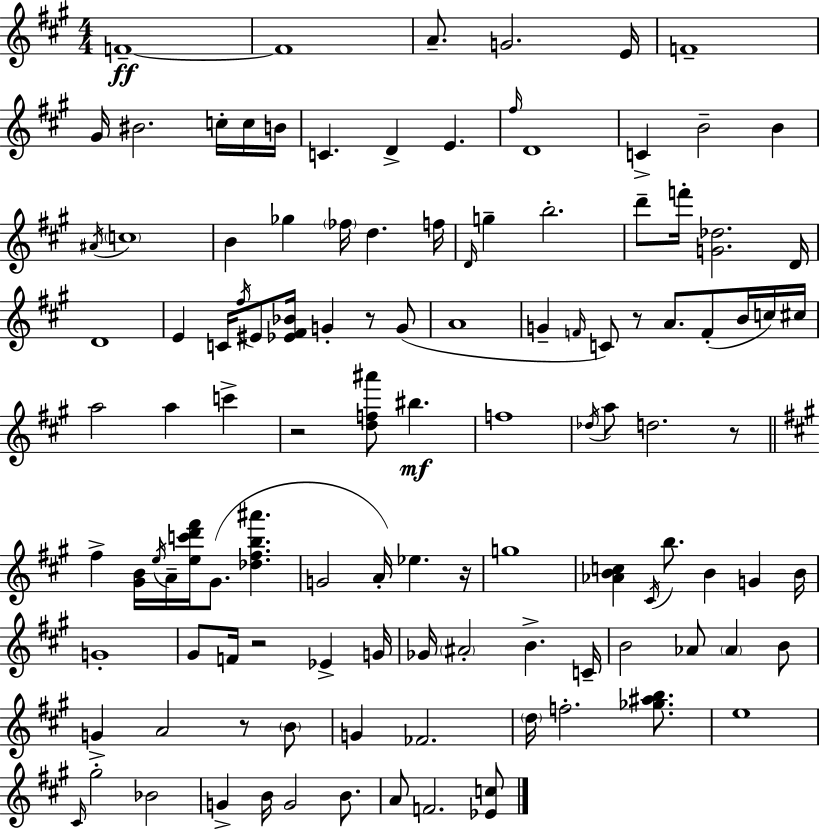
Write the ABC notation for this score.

X:1
T:
M:4/4
L:1/8
K:A
!ff!!tenuto!=F8- | =F8 | !tenuto!A3/2 =G6 E/2 | !tenuto!=F8 |
G/2 ^B6 .=c/2 =c/2 =B/2 | =C3 !accent!D2 E3 | {f/2} D8 | !accent!=C2 !tenuto!B4 B2 |
{/^A/2} =c8 | B2 _g2 _f/2 d3 =f/2 | {D/2} !tenuto!=g2 .b6 | !tenuto!d' .=f'/2 [=G_d]6 =D/2 |
D8 | E2 =C/2 {/f/2} ^E [_EF_B]/2 .=G2 z (=G | A8 | !tenuto!=G2 {=F/2} =C) z A3/2 (.=F B/2 =c/2) ^c/2 |
a4 a2 !accent!=c'2 | z4 [d=f^a'] !mf!^b3 | =f8 | {/_d/2} a =d6 z ||
K:A
!accent!f2 [GB]/2 {/e/2} !tenuto!A/2 [e=c'd'f']/2 (G3/2 [_dfb^a']3 | =G4 .A/2) _e3 z/2 | =g8 | [_AB=c]2 {/^C/2} b3/2 B2 =G2 B/2 |
.=G8 | G =F/2 z4 !accent!_E2 =G/2 | _G/2 .^A4 !accent!B3 !tenuto!=C/2 | B4 _A _A2 B |
!accent!=G2 A4 z B | =G2 _F6 | d/2 .=f6 [_g^ab]3/2 | e8 |
{C/2} .g4 _B4 | !accent!=G2 B/2 =G4 B3/2 | A =F6 [_E=c] |]